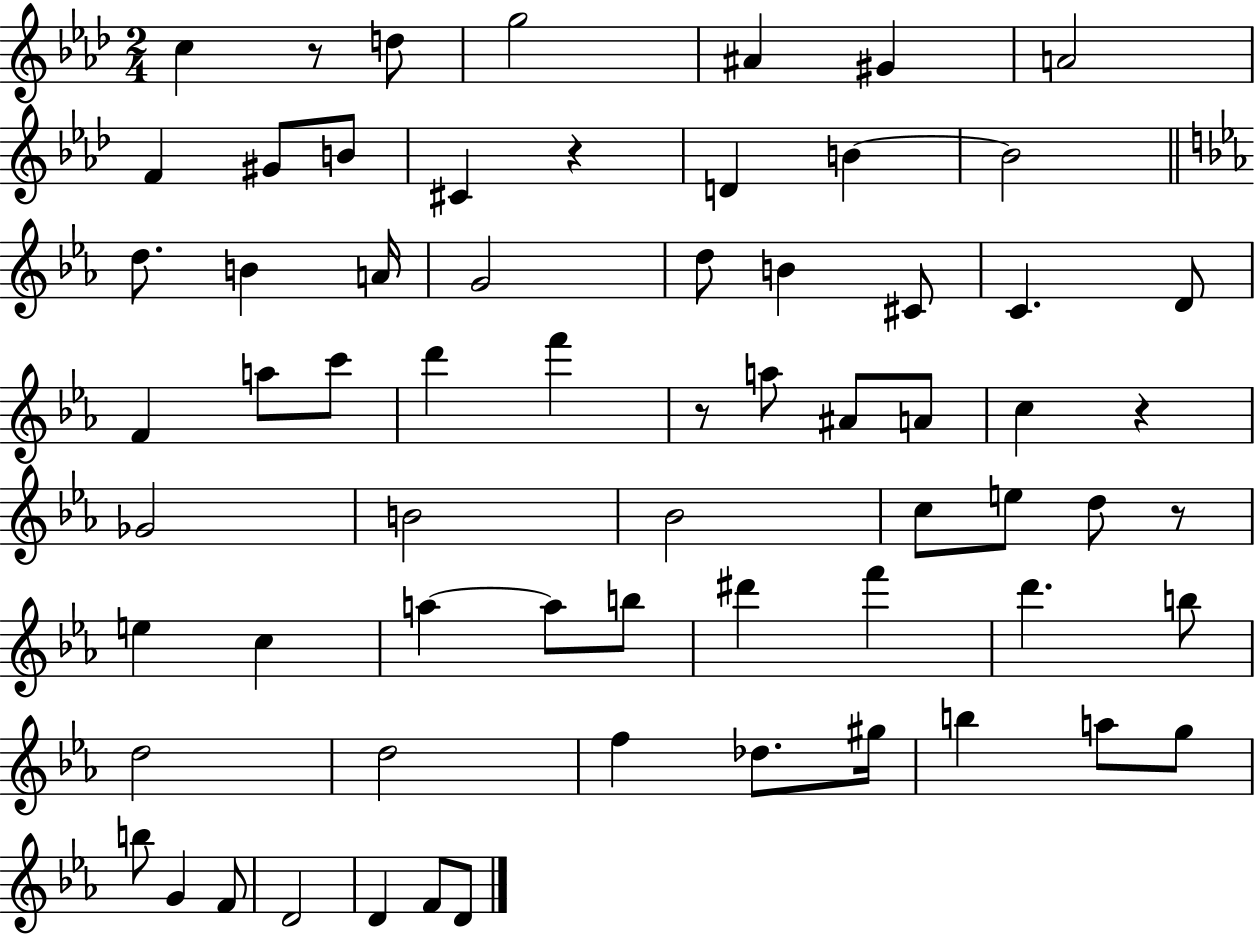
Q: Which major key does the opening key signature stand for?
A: Ab major